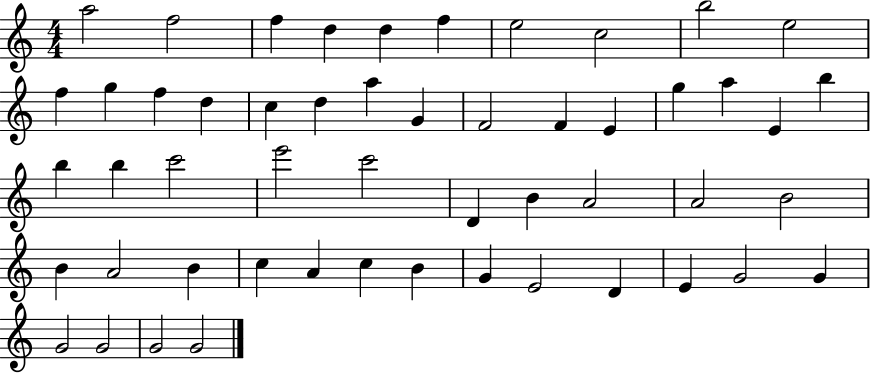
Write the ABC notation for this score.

X:1
T:
M:4/4
L:1/8
K:C
a4 f4 | f2 d2 d2 f2 | e4 c4 | b4 e4 |
f2 g2 f2 d2 | c2 d2 a2 G2 | F4 F2 E2 | g2 a2 E2 b2 |
b2 b2 c'4 | e'4 c'4 | D2 B2 A4 | A4 B4 |
B2 A4 B2 | c2 A2 c2 B2 | G2 E4 D2 | E2 G4 G2 |
G4 G4 | G4 G4 |]